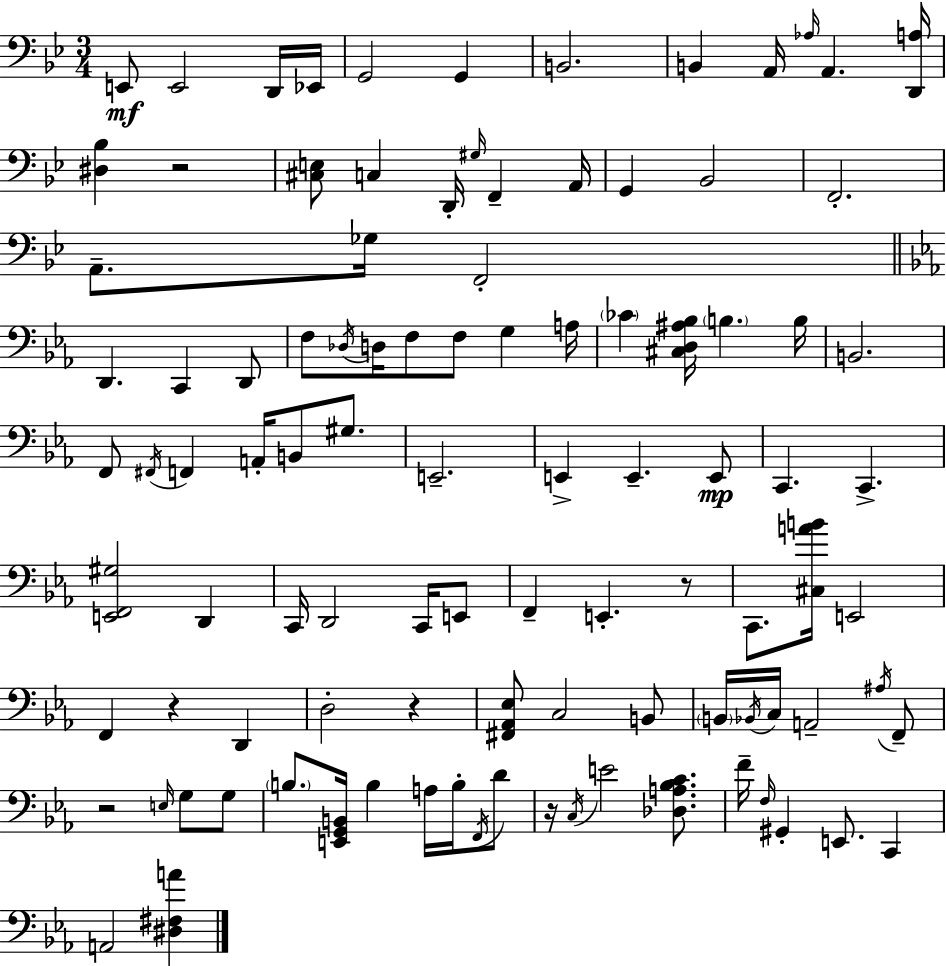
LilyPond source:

{
  \clef bass
  \numericTimeSignature
  \time 3/4
  \key g \minor
  e,8\mf e,2 d,16 ees,16 | g,2 g,4 | b,2. | b,4 a,16 \grace { aes16 } a,4. <d, a>16 | \break <dis bes>4 r2 | <cis e>8 c4 d,16-. \grace { gis16 } f,4-- a,16 | g,4 bes,2 | f,2.-. | \break a,8.-- ges16 f,2-. | \bar "||" \break \key ees \major d,4. c,4 d,8 | f8 \acciaccatura { des16 } d16 f8 f8 g4 a16 | \parenthesize ces'4 <cis d ais bes>16 \parenthesize b4. b16 | b,2. | \break f,8 \acciaccatura { fis,16 } f,4 a,16-. b,8 gis8. | e,2.-- | e,4-> e,4.-- e,8\mp | c,4. c,4.-> | \break <e, f, gis>2 d,4 | c,16 d,2 c,16 e,8 | f,4-- e,4.-. r8 | c,8. <cis a' b'>16 e,2 | \break f,4 r4 d,4 | d2-. r4 | <fis, aes, ees>8 c2 b,8 | \parenthesize b,16 \acciaccatura { bes,16 } c16 a,2-- \acciaccatura { ais16 } f,8-- | \break r2 \grace { e16 } g8 g8 | \parenthesize b8. <e, g, b,>16 b4 a16 b16-. \acciaccatura { f,16 } d'8 | r16 \acciaccatura { c16 } e'2 <des a bes c'>8. | f'16-- \grace { f16 } gis,4-. e,8. c,4 | \break a,2 <dis fis a'>4 | \bar "|."
}